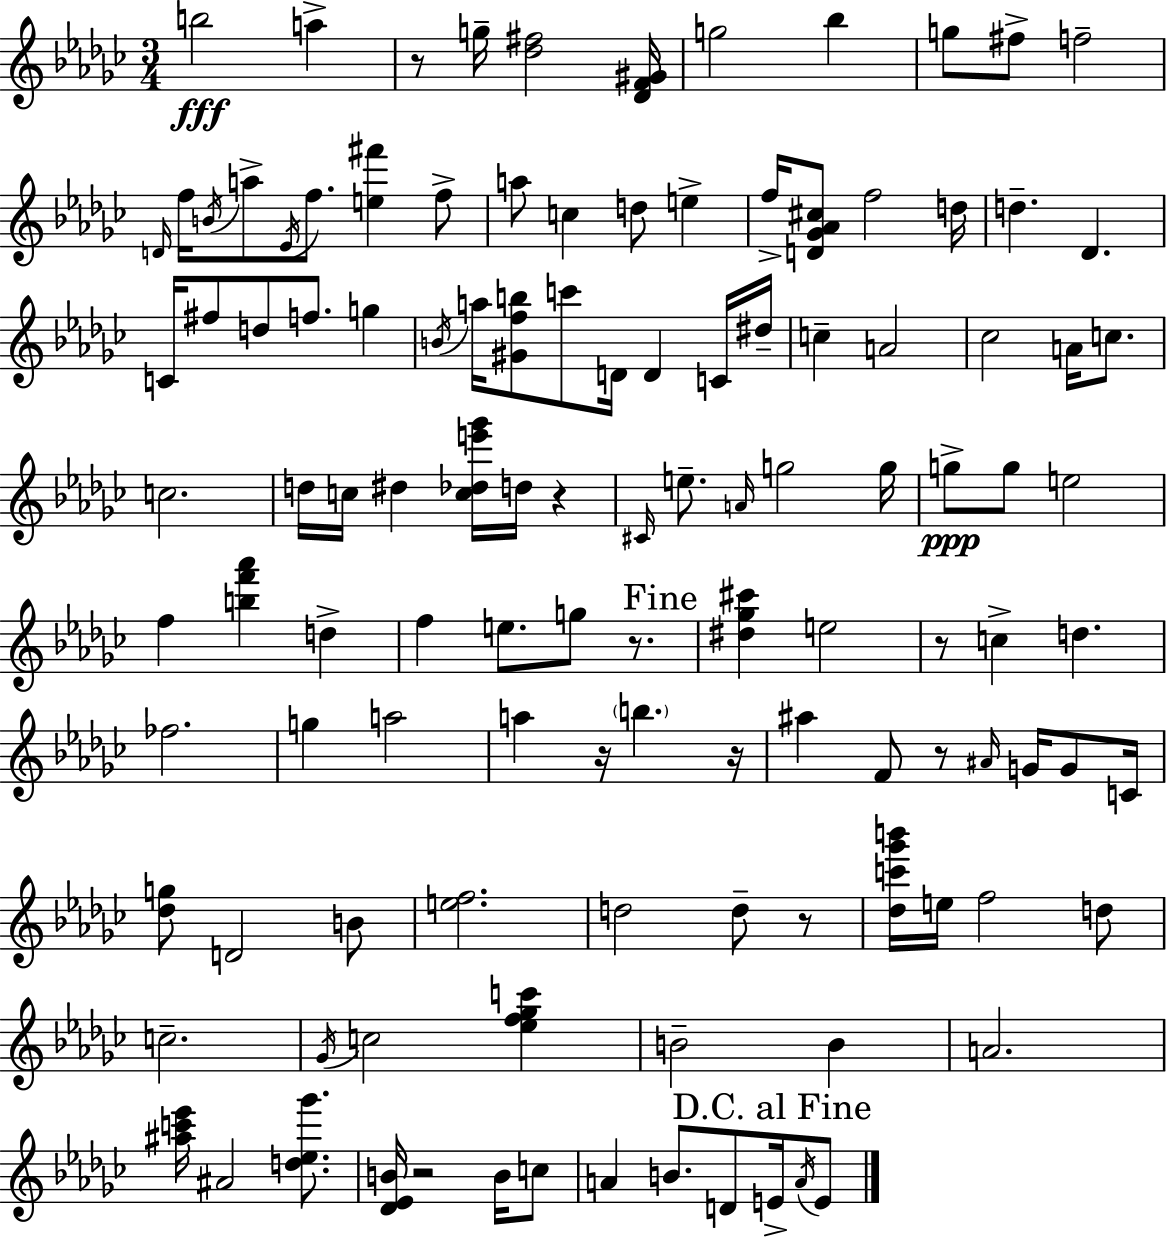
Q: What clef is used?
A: treble